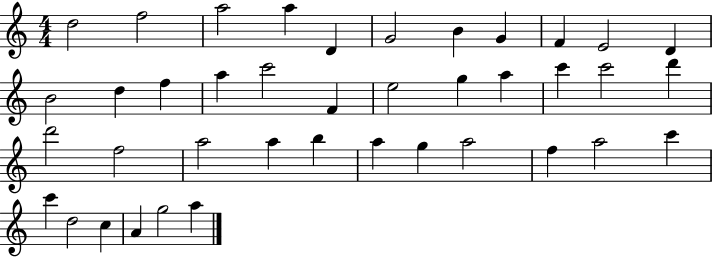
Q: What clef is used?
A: treble